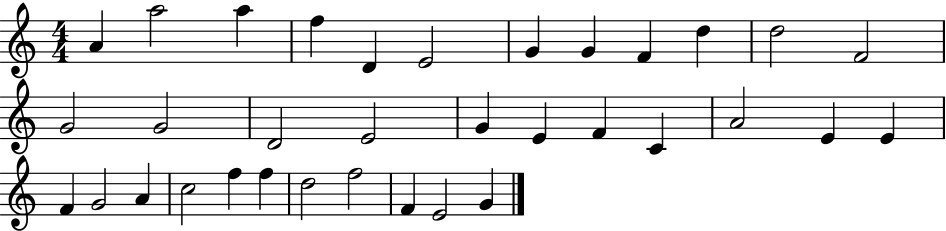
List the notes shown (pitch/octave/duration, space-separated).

A4/q A5/h A5/q F5/q D4/q E4/h G4/q G4/q F4/q D5/q D5/h F4/h G4/h G4/h D4/h E4/h G4/q E4/q F4/q C4/q A4/h E4/q E4/q F4/q G4/h A4/q C5/h F5/q F5/q D5/h F5/h F4/q E4/h G4/q